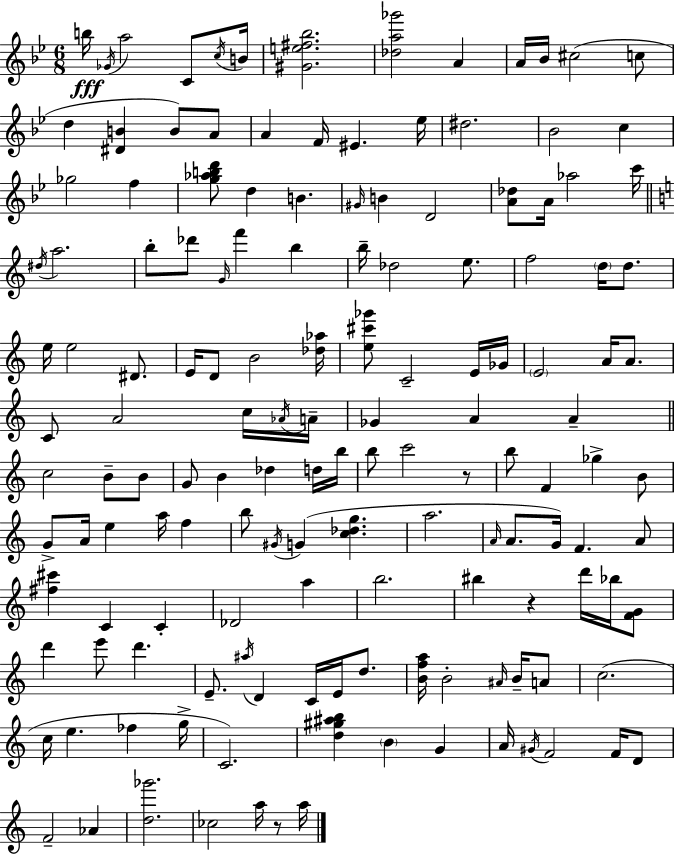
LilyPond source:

{
  \clef treble
  \numericTimeSignature
  \time 6/8
  \key bes \major
  b''16\fff \acciaccatura { ges'16 } a''2 c'8 \acciaccatura { c''16 } b'16 | <gis' e'' fis'' bes''>2. | <des'' a'' ges'''>2 a'4 | a'16 bes'16 cis''2( c''8 | \break d''4 <dis' b'>4 b'8) a'8 | a'4 f'16 eis'4. ees''16 | dis''2. | bes'2 c''4 | \break ges''2 f''4 | <g'' aes'' b'' d'''>8 d''4 b'4. | \grace { gis'16 } b'4 d'2 | <a' des''>8 a'16 aes''2 c'''16 | \break \bar "||" \break \key a \minor \acciaccatura { dis''16 } a''2. | b''8-. des'''8 \grace { g'16 } f'''4 b''4 | b''16-- des''2 e''8. | f''2 \parenthesize d''16 d''8. | \break e''16 e''2 dis'8. | e'16 d'8 b'2 <des'' aes''>16 | <e'' cis''' ges'''>8 c'2-- e'16 ges'16 | \parenthesize e'2 a'16 a'8. | \break c'8 a'2 c''16 \acciaccatura { aes'16 } a'16-- | ges'4 a'4 a'4-- | \bar "||" \break \key c \major c''2 b'8-- b'8 | g'8 b'4 des''4 d''16 b''16 | b''8 c'''2 r8 | b''8 f'4 ges''4-> b'8 | \break g'8-> a'16 e''4 a''16 f''4 | b''8 \acciaccatura { gis'16 } g'4( <c'' des'' g''>4. | a''2. | \grace { a'16 } a'8. g'16) f'4. a'8 | \break <fis'' cis'''>4 c'4 c'4-. | des'2 a''4 | b''2. | bis''4 r4 d'''16 bes''16 <f' g'>8 | \break d'''4 e'''8 d'''4. | e'8.-- \acciaccatura { ais''16 } d'4 c'16 e'16 d''8. | <b' f'' a''>16 b'2-. \grace { ais'16 } b'16-- a'8 | c''2.( | \break c''16 e''4. fes''4 g''16-> | c'2.) | <d'' gis'' ais'' b''>4 \parenthesize b'4 g'4 | a'16 \acciaccatura { gis'16 } f'2 f'16 d'8 | \break f'2-- aes'4 | <d'' ges'''>2. | ces''2 a''16 r8 a''16 | \bar "|."
}